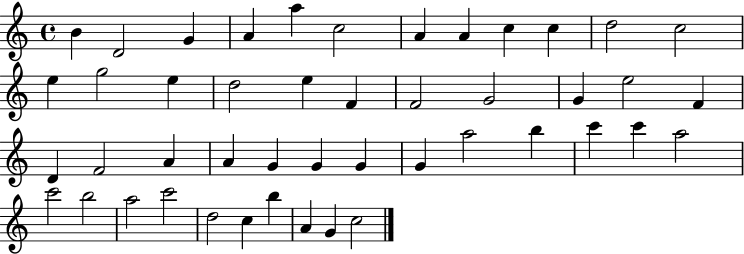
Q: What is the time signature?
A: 4/4